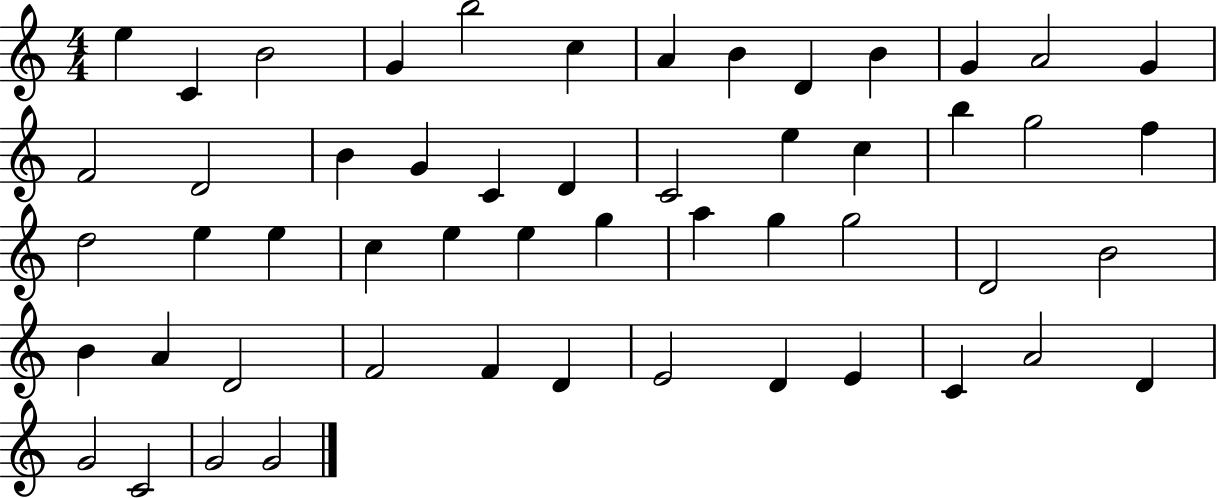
E5/q C4/q B4/h G4/q B5/h C5/q A4/q B4/q D4/q B4/q G4/q A4/h G4/q F4/h D4/h B4/q G4/q C4/q D4/q C4/h E5/q C5/q B5/q G5/h F5/q D5/h E5/q E5/q C5/q E5/q E5/q G5/q A5/q G5/q G5/h D4/h B4/h B4/q A4/q D4/h F4/h F4/q D4/q E4/h D4/q E4/q C4/q A4/h D4/q G4/h C4/h G4/h G4/h